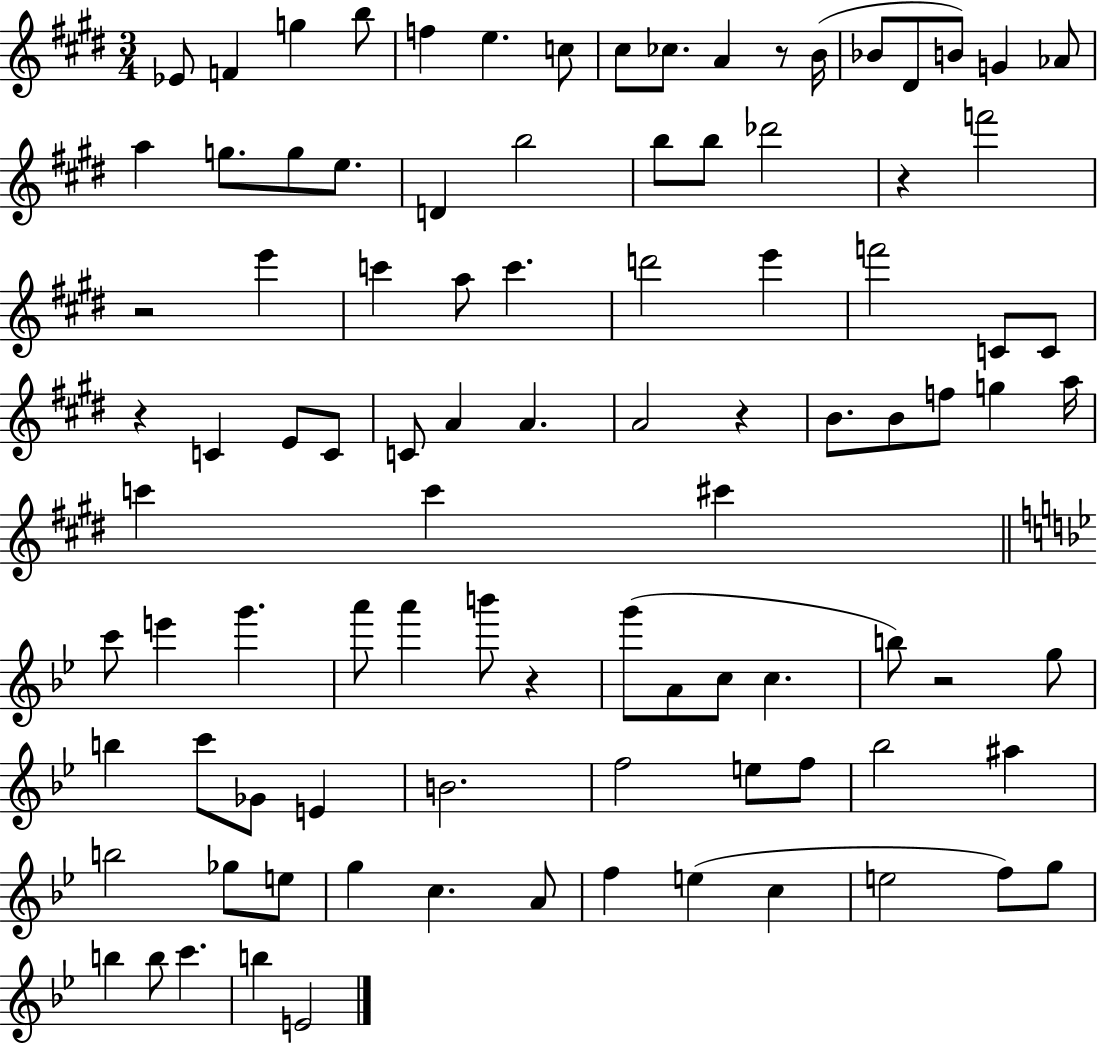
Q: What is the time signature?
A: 3/4